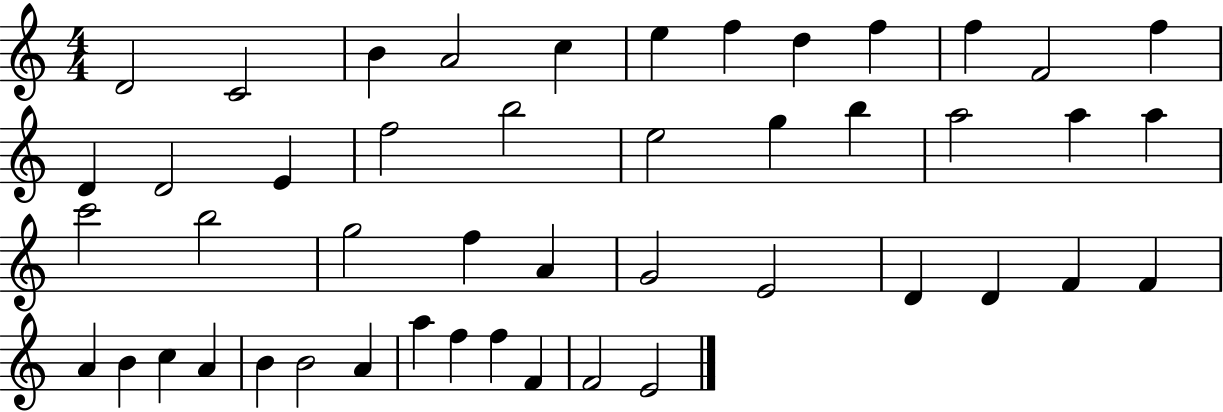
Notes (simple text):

D4/h C4/h B4/q A4/h C5/q E5/q F5/q D5/q F5/q F5/q F4/h F5/q D4/q D4/h E4/q F5/h B5/h E5/h G5/q B5/q A5/h A5/q A5/q C6/h B5/h G5/h F5/q A4/q G4/h E4/h D4/q D4/q F4/q F4/q A4/q B4/q C5/q A4/q B4/q B4/h A4/q A5/q F5/q F5/q F4/q F4/h E4/h